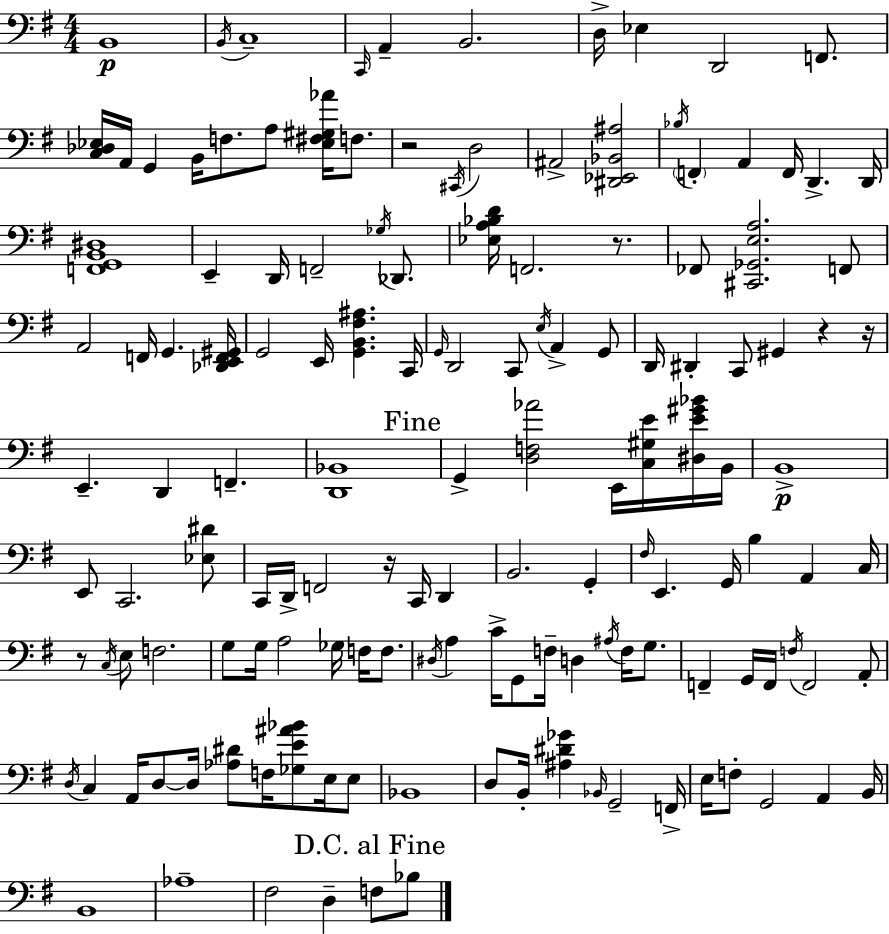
{
  \clef bass
  \numericTimeSignature
  \time 4/4
  \key g \major
  b,1\p | \acciaccatura { b,16 } c1-- | \grace { c,16 } a,4-- b,2. | d16-> ees4 d,2 f,8. | \break <c des ees>16 a,16 g,4 b,16 f8. a8 <ees fis gis aes'>16 f8. | r2 \acciaccatura { cis,16 } d2 | ais,2-> <dis, ees, bes, ais>2 | \acciaccatura { bes16 } \parenthesize f,4-. a,4 f,16 d,4.-> d,16 | \break <f, g, b, dis>1 | e,4-- d,16 f,2-- \acciaccatura { ges16 } des,8. | <ees a bes d'>16 f,2. r8. | fes,8 <cis, ges, e a>2. f,8 | \break a,2 f,16 g,4. <des, e, f, gis,>16 | g,2 e,16 <g, b, fis ais>4. c,16 | \grace { g,16 } d,2 c,8 \acciaccatura { e16 } a,4-> g,8 | d,16 dis,4-. c,8 gis,4 r4 r16 | \break e,4.-- d,4 f,4.-- | <d, bes,>1 | \once \override Score.RehearsalMark.break-visibility = #begin-of-line-invisible \once \override Score.RehearsalMark.self-alignment-X = #RIGHT \mark "Fine" g,4-> <d f aes'>2 e,16 <c gis e'>16 <dis e' gis' bes'>16 b,16 | b,1->\p | \break e,8 c,2. <ees dis'>8 | c,16 d,16-> f,2 r16 c,16 d,4 | b,2. g,4-. | \grace { fis16 } e,4. g,16 b4 a,4 c16 | \break r8 \acciaccatura { c16 } e8 f2. | g8 g16 a2 ges16 f16 f8. | \acciaccatura { dis16 } a4 c'16-> g,8 f16-- d4 \acciaccatura { ais16 } f16 g8. | f,4-- g,16 f,16 \acciaccatura { f16 } f,2 a,8-. | \break \acciaccatura { d16 } c4 a,16 d8~ d16 <aes dis'>8 f16 <ges e' ais' bes'>8 e16 e8 | bes,1 | d8 b,16-. <ais dis' ges'>4 \grace { bes,16 } g,2-- f,16-> | e16 f8-. g,2 a,4 b,16 | \break b,1 | aes1-- | fis2 d4-- f8 bes8 | \once \override Score.RehearsalMark.break-visibility = #begin-of-line-invisible \once \override Score.RehearsalMark.self-alignment-X = #RIGHT \mark "D.C. al Fine" \bar "|."
}